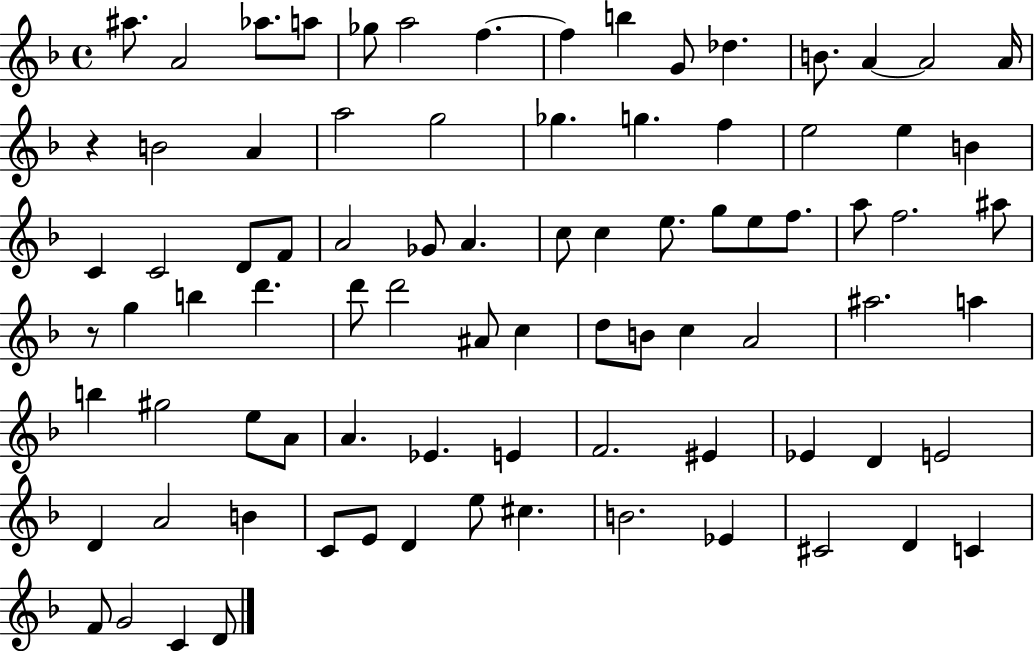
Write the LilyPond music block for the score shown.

{
  \clef treble
  \time 4/4
  \defaultTimeSignature
  \key f \major
  ais''8. a'2 aes''8. a''8 | ges''8 a''2 f''4.~ | f''4 b''4 g'8 des''4. | b'8. a'4~ a'2 a'16 | \break r4 b'2 a'4 | a''2 g''2 | ges''4. g''4. f''4 | e''2 e''4 b'4 | \break c'4 c'2 d'8 f'8 | a'2 ges'8 a'4. | c''8 c''4 e''8. g''8 e''8 f''8. | a''8 f''2. ais''8 | \break r8 g''4 b''4 d'''4. | d'''8 d'''2 ais'8 c''4 | d''8 b'8 c''4 a'2 | ais''2. a''4 | \break b''4 gis''2 e''8 a'8 | a'4. ees'4. e'4 | f'2. eis'4 | ees'4 d'4 e'2 | \break d'4 a'2 b'4 | c'8 e'8 d'4 e''8 cis''4. | b'2. ees'4 | cis'2 d'4 c'4 | \break f'8 g'2 c'4 d'8 | \bar "|."
}